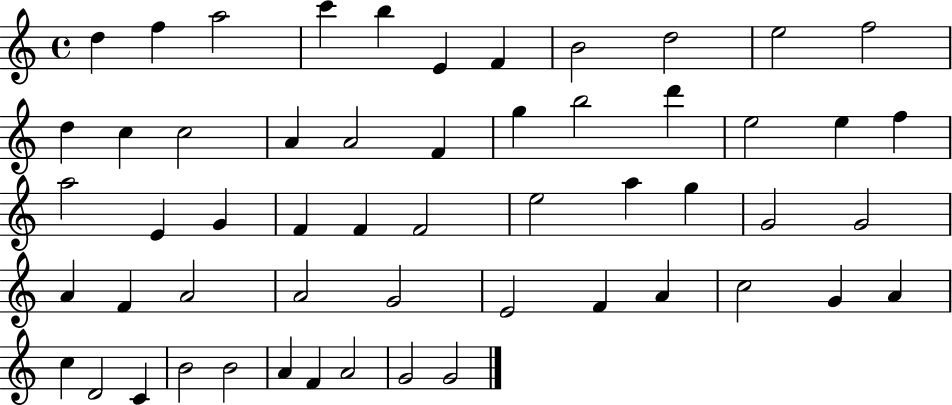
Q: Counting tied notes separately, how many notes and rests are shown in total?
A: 55